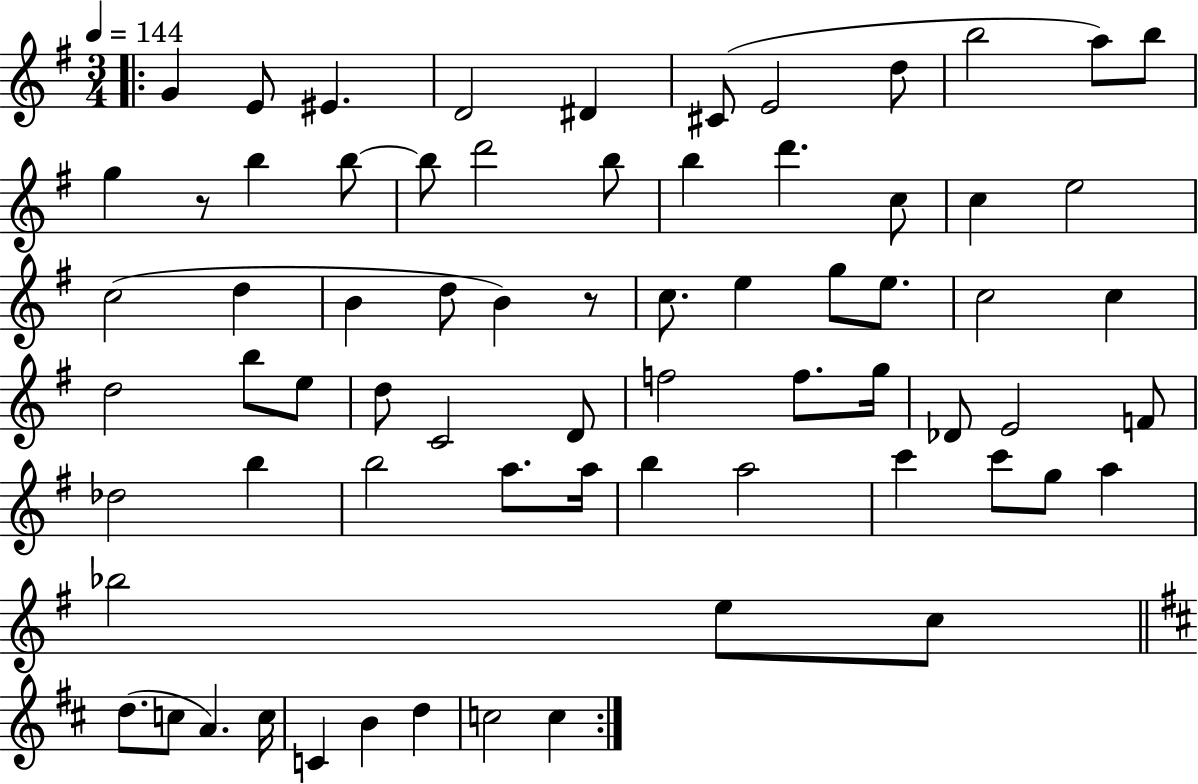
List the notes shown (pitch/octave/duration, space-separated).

G4/q E4/e E#4/q. D4/h D#4/q C#4/e E4/h D5/e B5/h A5/e B5/e G5/q R/e B5/q B5/e B5/e D6/h B5/e B5/q D6/q. C5/e C5/q E5/h C5/h D5/q B4/q D5/e B4/q R/e C5/e. E5/q G5/e E5/e. C5/h C5/q D5/h B5/e E5/e D5/e C4/h D4/e F5/h F5/e. G5/s Db4/e E4/h F4/e Db5/h B5/q B5/h A5/e. A5/s B5/q A5/h C6/q C6/e G5/e A5/q Bb5/h E5/e C5/e D5/e. C5/e A4/q. C5/s C4/q B4/q D5/q C5/h C5/q